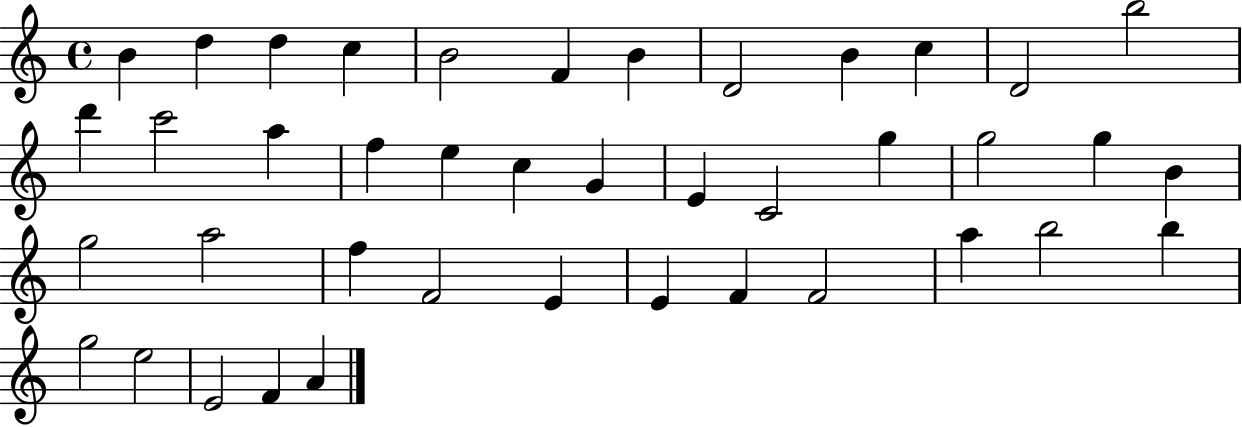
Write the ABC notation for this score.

X:1
T:
M:C
L:1/8
K:C
B2 d2 d2 c2 | B4 F2 B2 | D4 B2 c2 | D4 b4 |
d'2 c'4 a2 | f2 e2 c2 G2 | E2 C4 g2 | g4 g2 B2 |
g4 a4 | f2 F4 E2 | E2 F2 F4 | a2 b4 b2 |
g4 e4 | E4 F2 A2 |]